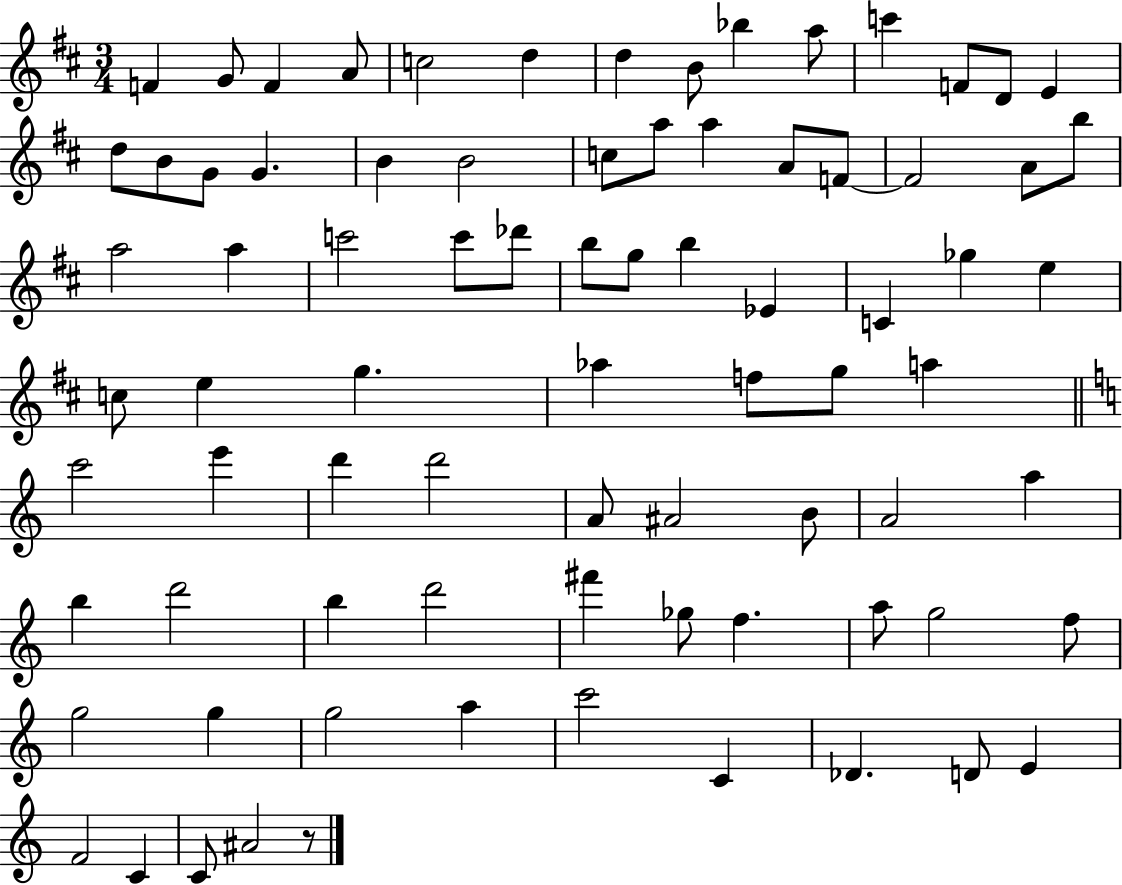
F4/q G4/e F4/q A4/e C5/h D5/q D5/q B4/e Bb5/q A5/e C6/q F4/e D4/e E4/q D5/e B4/e G4/e G4/q. B4/q B4/h C5/e A5/e A5/q A4/e F4/e F4/h A4/e B5/e A5/h A5/q C6/h C6/e Db6/e B5/e G5/e B5/q Eb4/q C4/q Gb5/q E5/q C5/e E5/q G5/q. Ab5/q F5/e G5/e A5/q C6/h E6/q D6/q D6/h A4/e A#4/h B4/e A4/h A5/q B5/q D6/h B5/q D6/h F#6/q Gb5/e F5/q. A5/e G5/h F5/e G5/h G5/q G5/h A5/q C6/h C4/q Db4/q. D4/e E4/q F4/h C4/q C4/e A#4/h R/e